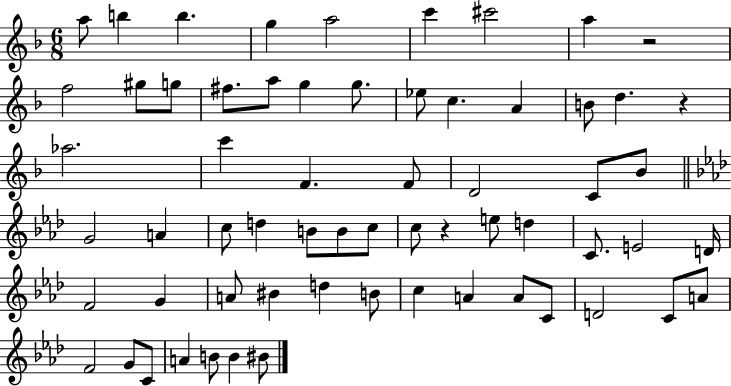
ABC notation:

X:1
T:
M:6/8
L:1/8
K:F
a =b2 =b3 | g2 a4 | c'2 ^c'4 | a2 z4 |
f4 ^g =g | ^f3/2 a g2 g3/2 | _e c3 A2 | =B d3 z2 |
_a6 | c'2 F3 F | D4 C B ||
K:Ab
G4 =A2 | c =d2 =B =B c | c z2 =e =d2 | C3/2 =E4 =D/2 |
F4 G2 | =A ^B2 =d2 =B | c2 =A2 =A C | =D4 C =A |
F4 G C | =A2 =B =B2 ^B |]